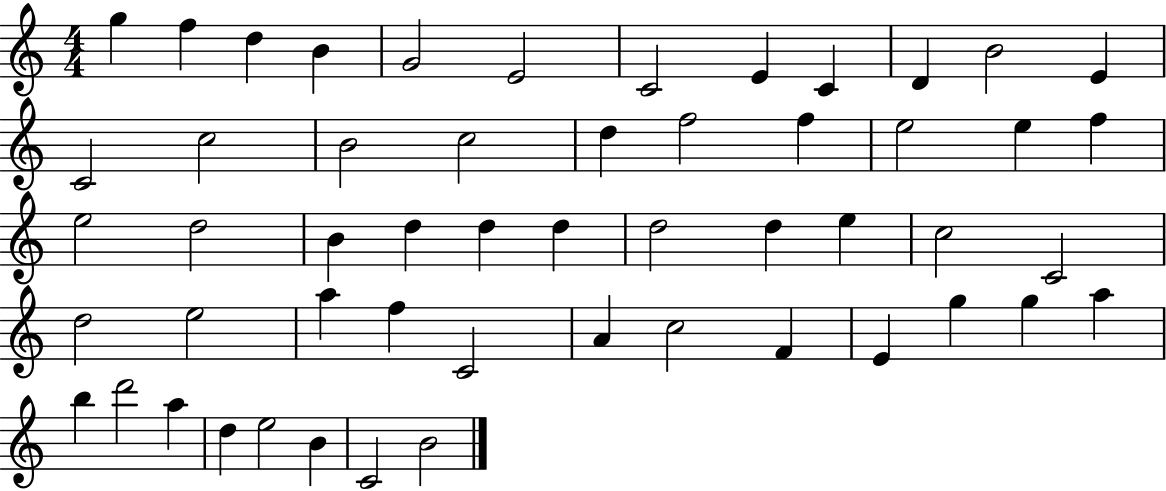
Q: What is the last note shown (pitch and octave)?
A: B4